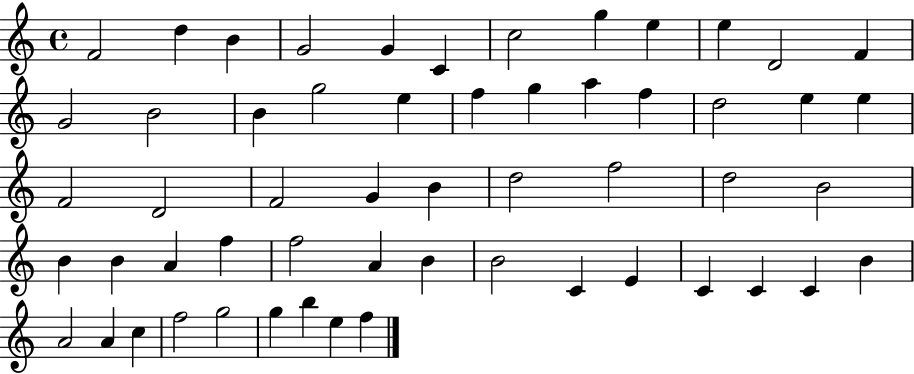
{
  \clef treble
  \time 4/4
  \defaultTimeSignature
  \key c \major
  f'2 d''4 b'4 | g'2 g'4 c'4 | c''2 g''4 e''4 | e''4 d'2 f'4 | \break g'2 b'2 | b'4 g''2 e''4 | f''4 g''4 a''4 f''4 | d''2 e''4 e''4 | \break f'2 d'2 | f'2 g'4 b'4 | d''2 f''2 | d''2 b'2 | \break b'4 b'4 a'4 f''4 | f''2 a'4 b'4 | b'2 c'4 e'4 | c'4 c'4 c'4 b'4 | \break a'2 a'4 c''4 | f''2 g''2 | g''4 b''4 e''4 f''4 | \bar "|."
}